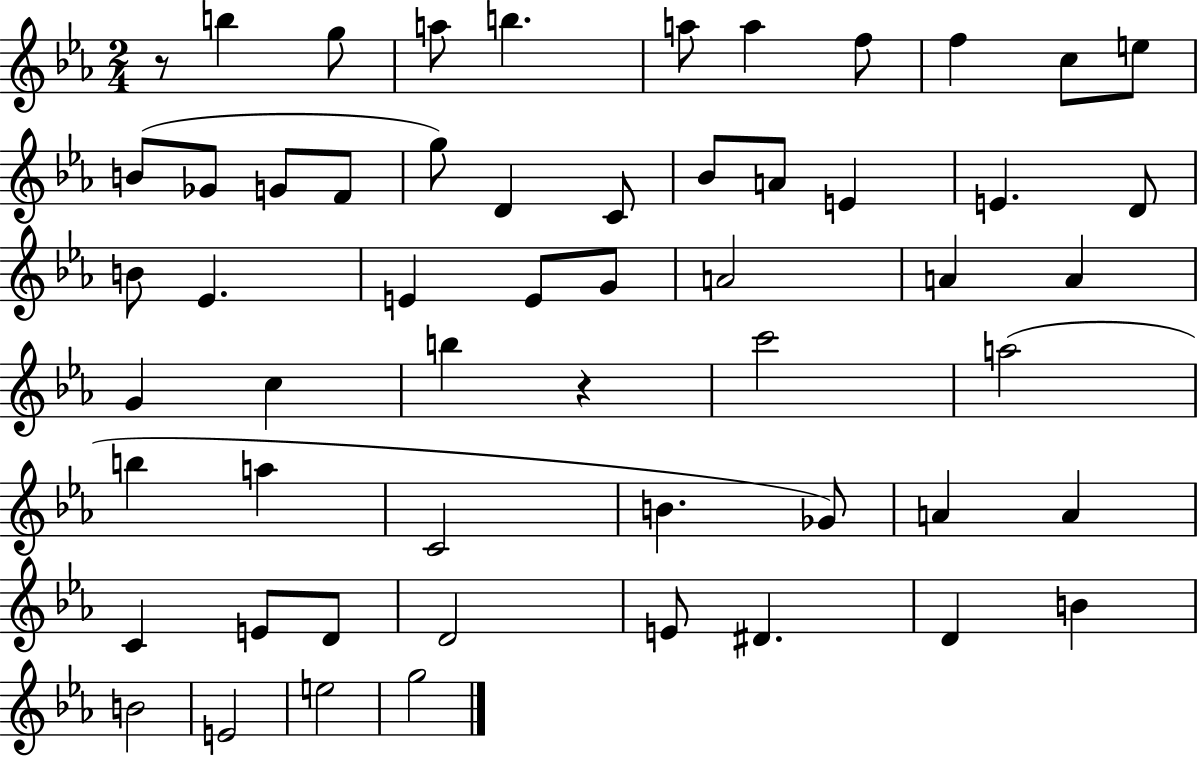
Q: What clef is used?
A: treble